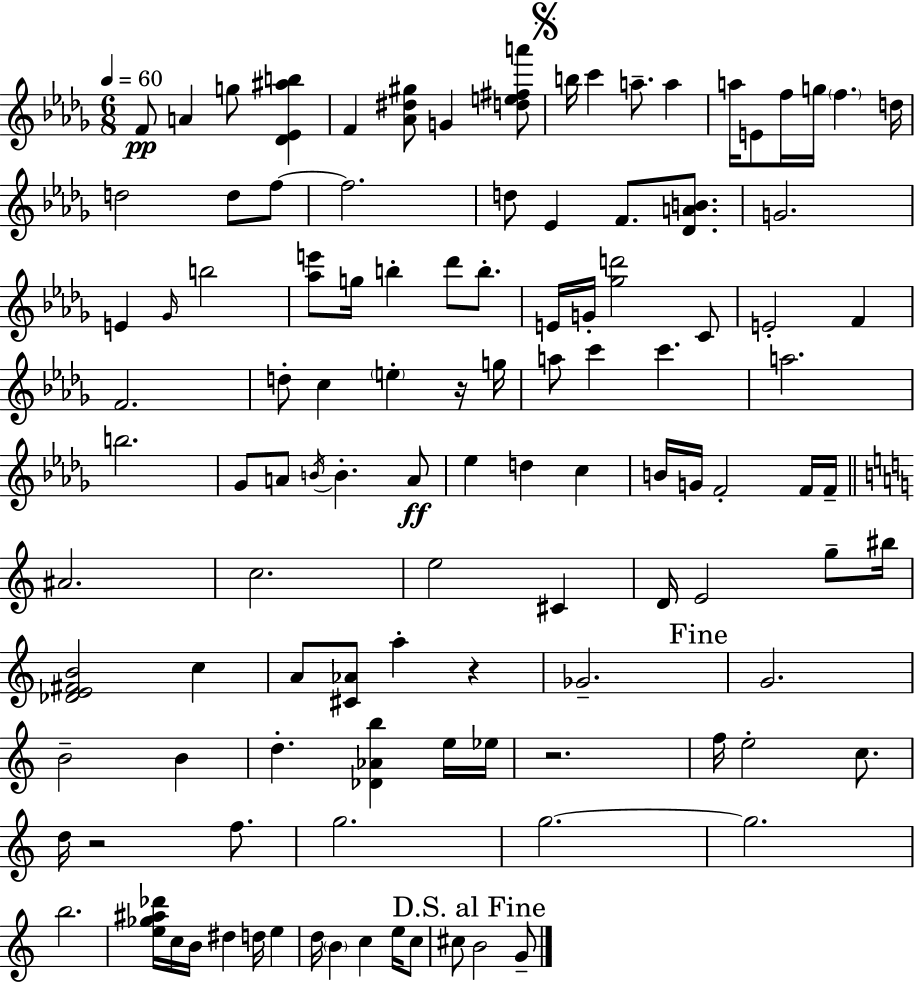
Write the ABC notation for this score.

X:1
T:
M:6/8
L:1/8
Q:1/4=60
K:Bbm
!pp!F =A2 =g [DE^a=b]2 | F2 [A^d^g] =G2 [=d=e^f=a'] !segno!| =b/2 c'2 !tenuto!=a3/2 =a2 | =a/2 =E f/2 =g/2 f3 =d/2 |
=d4 =d f- | f6 | =d E2 F3/2 [_D=A=B]3/2 | =G6 |
=E2 {G/2} =b4 | [a=e'] =g/2 .=b2 d' .=b3/2 | =E/2 .=G/2 [_g=d']4 C | .=E4 F2 |
F6 | .=d c2 .=e2 z/2 =g/2 | =a c'2 c'3 | =a6 |
=b6 | G =A {/=B/2} .=B3 !ff!=A | e2 =d2 c2 | =B/2 =G/2 .F4 F/2 !tenuto!F/2 ||
K:C
^A6 | c6 | e4 ^C2 | D/2 E4 !tenuto!g ^b/2 |
[_DE^FB]4 c2 | A [^C_A] .=a2 z2 | !tenuto!_G6 "^Fine"| G6 |
!tenuto!B4 B2 | .d3 [_D_Ab]2 e/2 _e/2 | z6 | f/2 .e4 c3/2 |
d/2 z4 f3/2 | g6 | g6- | g6 |
b6 | [e_g^a_d']/2 c/2 B/2 ^d2 =d/2 e2 | d/2 B2 c2 e/2 c | ^c B4 !tenuto!G "^D.S. al Fine"|]